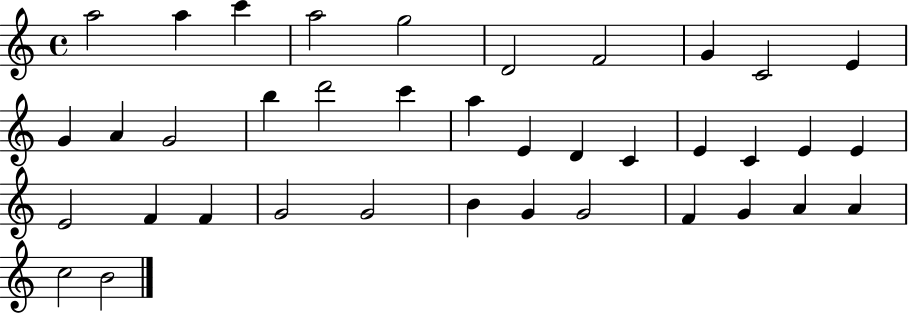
X:1
T:
M:C
L:1/8
K:C
a4 a2 c'2 | a4 g4 | D4 F4 | G2 C4 E2 |
G2 A2 G4 | b2 d'4 c'2 | a2 E2 D2 C2 | E2 C2 E2 E2 |
E4 F2 F2 | G4 G4 | B2 G2 G4 | F2 G2 A2 A2 |
c4 B4 |]